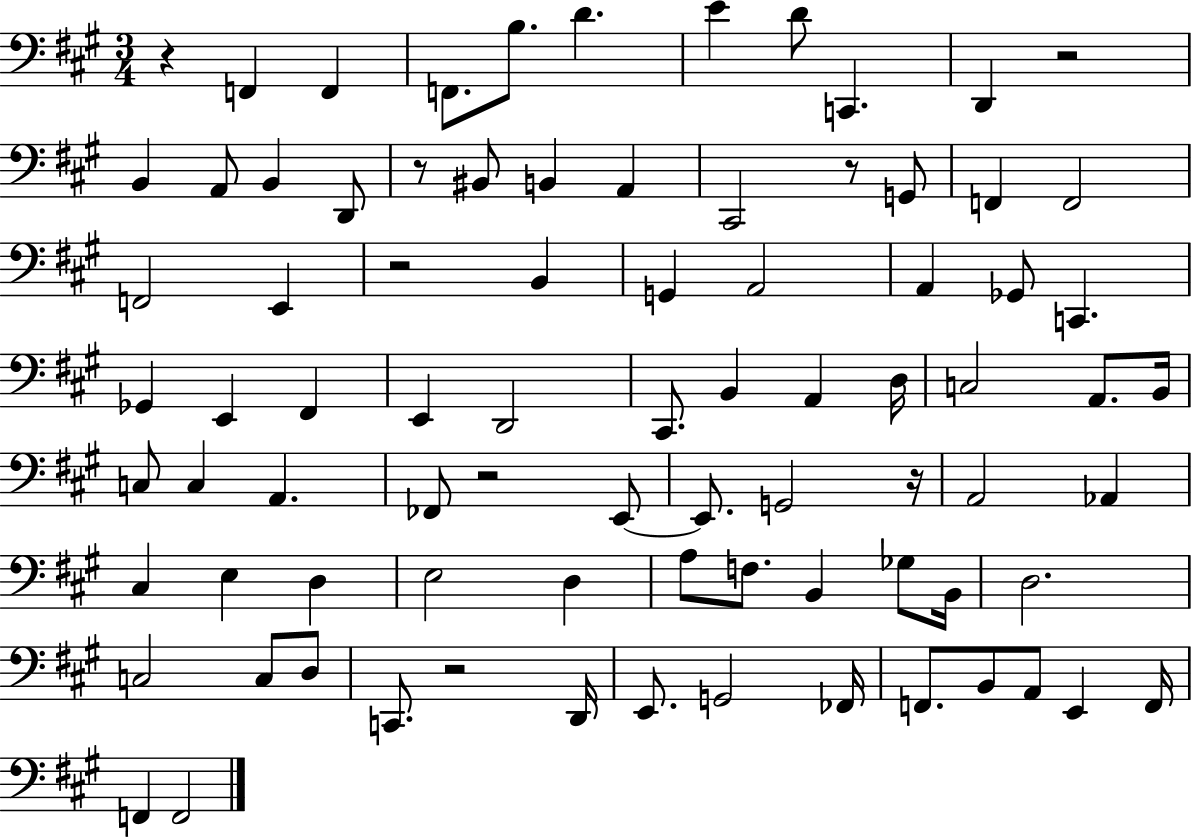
R/q F2/q F2/q F2/e. B3/e. D4/q. E4/q D4/e C2/q. D2/q R/h B2/q A2/e B2/q D2/e R/e B#2/e B2/q A2/q C#2/h R/e G2/e F2/q F2/h F2/h E2/q R/h B2/q G2/q A2/h A2/q Gb2/e C2/q. Gb2/q E2/q F#2/q E2/q D2/h C#2/e. B2/q A2/q D3/s C3/h A2/e. B2/s C3/e C3/q A2/q. Fb2/e R/h E2/e E2/e. G2/h R/s A2/h Ab2/q C#3/q E3/q D3/q E3/h D3/q A3/e F3/e. B2/q Gb3/e B2/s D3/h. C3/h C3/e D3/e C2/e. R/h D2/s E2/e. G2/h Fb2/s F2/e. B2/e A2/e E2/q F2/s F2/q F2/h